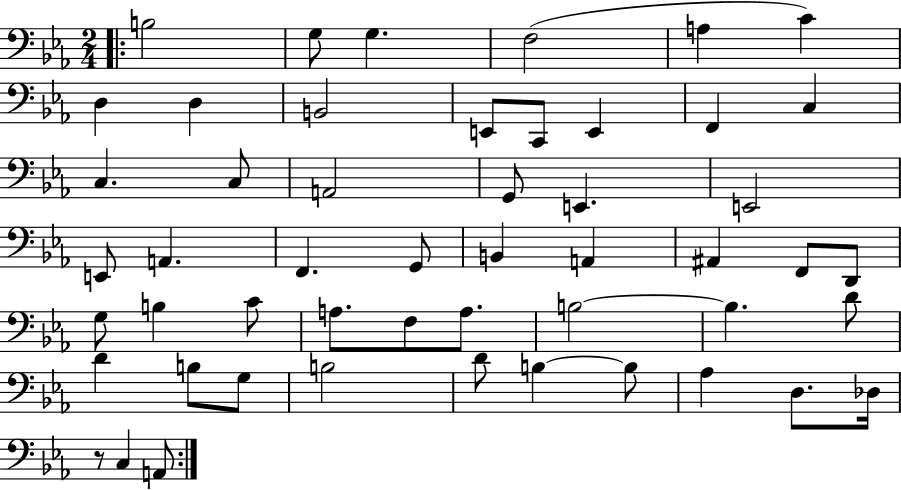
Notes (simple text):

B3/h G3/e G3/q. F3/h A3/q C4/q D3/q D3/q B2/h E2/e C2/e E2/q F2/q C3/q C3/q. C3/e A2/h G2/e E2/q. E2/h E2/e A2/q. F2/q. G2/e B2/q A2/q A#2/q F2/e D2/e G3/e B3/q C4/e A3/e. F3/e A3/e. B3/h B3/q. D4/e D4/q B3/e G3/e B3/h D4/e B3/q B3/e Ab3/q D3/e. Db3/s R/e C3/q A2/e